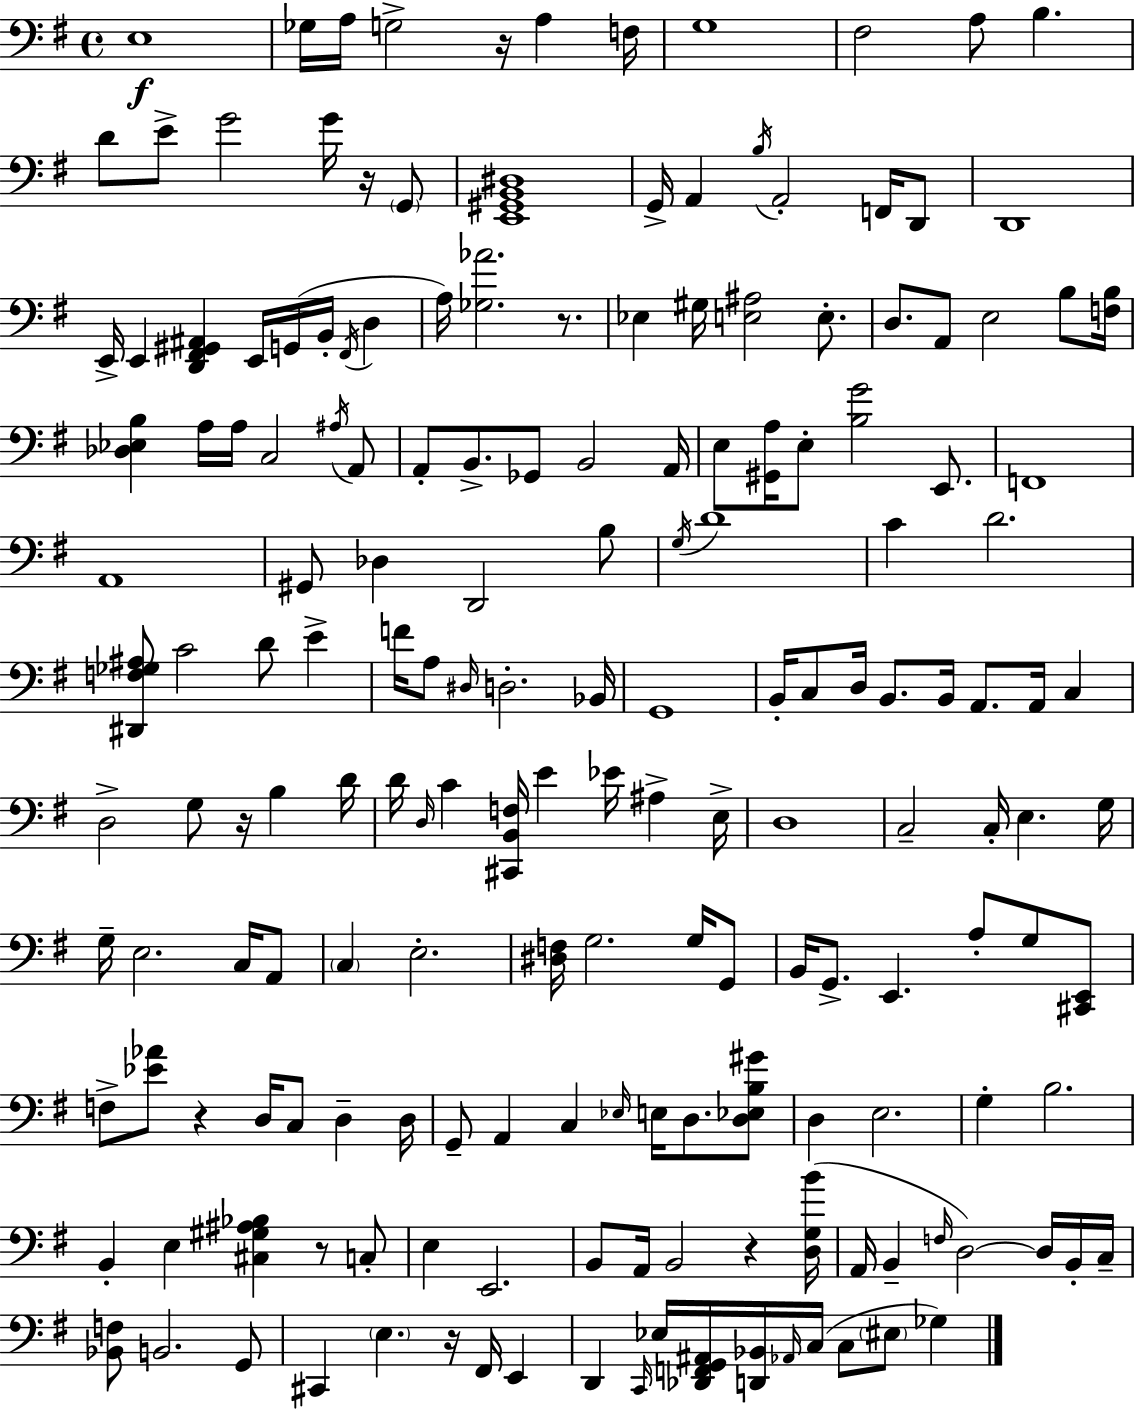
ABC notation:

X:1
T:
M:C
L:1/8
K:Em clef=bass
!f!E,8 | _G,/2 A,/2 !accent!=G,4 z/2 A,2 =F,/2 | G,8 | F,4 A, B,3 |
D !accent!E G4 G/2 z/2 G,, | [E,,^G,,B,,^D,]8 | !accent!G,,/2 A,,2 {/B,/2} .A,,4 =F,,/2 D,, | D,,8 |
!accent!E,,/2 E,,2 [D,,F,,^G,,^A,,]2 E,,/2 (=G,,/2 .B,,/2 {/F,,/2} D,2 | A,/2) [_G,_A]6 z3/2 | _E,2 ^G,/2 [=E,^A,]4 .=E,3/2 | D,3/2 A,, E,4 B, [=F,B,]/2 |
[_D,_E,B,]2 A,/2 A,/2 C,4 {/^A,/2} =A,, | .A,, !accent!B,,3/2 _G,, B,,4 A,,/2 | E, [^G,,A,]/2 .E, [B,=G]4 E,,3/2 | =F,,8 |
A,,8 | ^G,, _D,2 =D,,4 B, | {/G,/2} D8 | C2 D6 |
[^D,,=F,_G,^A,] C4 =D !accent!E2 | =F/2 A, {^D,/2} .=D,6 _B,,/2 | G,,8 | .B,,/2 C, D,/2 B,,3/2 B,,/2 A,,3/2 A,,/2 C,2 |
!accent!D,4 G, z/2 B,2 D/2 | D/2 {D,/2} C2 [^C,,B,,=F,]/2 E2 _E/2 !accent!^A,2 !accent!=E,/2 | D,8 | !tenuto!C,4 .C,/2 E,3 G,/2 |
!tenuto!G,/2 E,6 C,/2 A,, | C,2 .E,6 | [^D,=F,]/2 G,6 G,/2 G,, | B,,/2 !accent!G,,3/2 E,,3 .A, G, [^C,,E,,] |
!accent!=F, [_E_A] z2 D,/2 C, !tenuto!D,2 D,/2 | !tenuto!G,, A,,2 C,2 {_E,/2} =E,/2 D,3/2 [D,_E,B,^G] | D,2 E,6 | .G,2 B,6 |
.B,,2 E,2 [^C,^G,^A,_B,]2 z .=C, | E,2 E,,6 | B,, A,,/2 B,,4 z2 ([D,G,B]/2 | A,,/2 !tenuto!B,,2 {=F,/2} D,4-) D,/2 .B,,/2 !tenuto!C,/2 |
[_B,,=F,] =B,,6 G,, | ^C,,2 E,3 z/2 F,,/2 E,,2 | D,,2 {C,,/2} _E,/2 [_D,,=F,,G,,^A,,]/2 [=D,,_B,,]/2 {_A,,/2} (C,/2 C, ^E, _G,2) |]